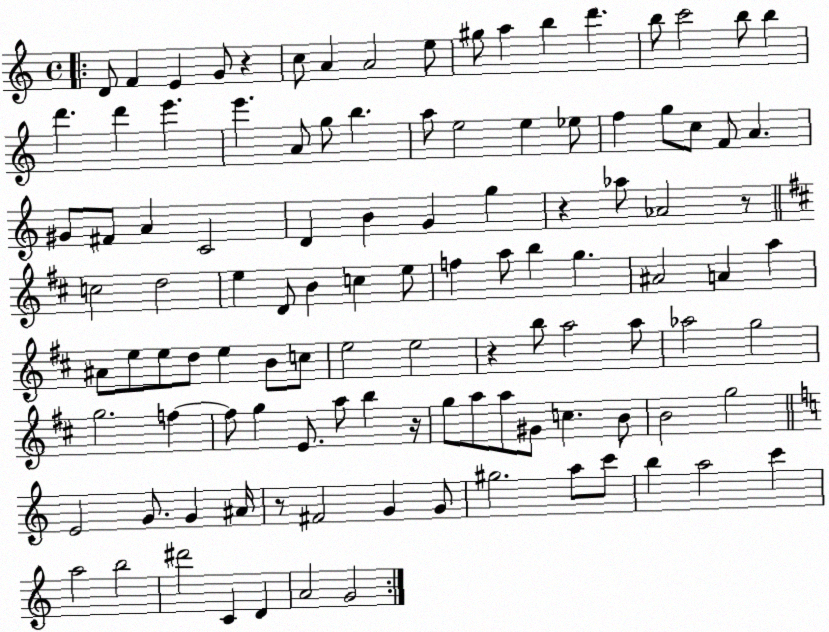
X:1
T:
M:C
L:1/8
K:C
|: D F2 E2 G z2 | c A2 A4 e | ^g a2 b2 d'3 | b c'4 b b2 |
d'3 d'2 e'3 | e'3 A g b3 | a e4 e2 _e | f2 g c F A3 |
^G ^F A2 C4 | D2 B2 G2 g2 | z2 _a _A4 z ||
K:Bm
=c4 d4 | e2 D B2 =c2 e | =f2 a b2 g3 | ^A4 =A2 =a2 |
^A e e d e2 B =c | e4 e4 | z2 b a4 a | _a4 g4 |
g6 =f2- | =f g2 E3/2 a b2 z/2 | g a a ^G =c3 B | B4 g4 ||
K:C
E4 G3/2 G2 ^A/2 | z ^F4 G2 G | ^g6 a c' | b2 a4 c'2 |
a4 b4 | ^d'4 C2 =D2 | A4 G4 :|